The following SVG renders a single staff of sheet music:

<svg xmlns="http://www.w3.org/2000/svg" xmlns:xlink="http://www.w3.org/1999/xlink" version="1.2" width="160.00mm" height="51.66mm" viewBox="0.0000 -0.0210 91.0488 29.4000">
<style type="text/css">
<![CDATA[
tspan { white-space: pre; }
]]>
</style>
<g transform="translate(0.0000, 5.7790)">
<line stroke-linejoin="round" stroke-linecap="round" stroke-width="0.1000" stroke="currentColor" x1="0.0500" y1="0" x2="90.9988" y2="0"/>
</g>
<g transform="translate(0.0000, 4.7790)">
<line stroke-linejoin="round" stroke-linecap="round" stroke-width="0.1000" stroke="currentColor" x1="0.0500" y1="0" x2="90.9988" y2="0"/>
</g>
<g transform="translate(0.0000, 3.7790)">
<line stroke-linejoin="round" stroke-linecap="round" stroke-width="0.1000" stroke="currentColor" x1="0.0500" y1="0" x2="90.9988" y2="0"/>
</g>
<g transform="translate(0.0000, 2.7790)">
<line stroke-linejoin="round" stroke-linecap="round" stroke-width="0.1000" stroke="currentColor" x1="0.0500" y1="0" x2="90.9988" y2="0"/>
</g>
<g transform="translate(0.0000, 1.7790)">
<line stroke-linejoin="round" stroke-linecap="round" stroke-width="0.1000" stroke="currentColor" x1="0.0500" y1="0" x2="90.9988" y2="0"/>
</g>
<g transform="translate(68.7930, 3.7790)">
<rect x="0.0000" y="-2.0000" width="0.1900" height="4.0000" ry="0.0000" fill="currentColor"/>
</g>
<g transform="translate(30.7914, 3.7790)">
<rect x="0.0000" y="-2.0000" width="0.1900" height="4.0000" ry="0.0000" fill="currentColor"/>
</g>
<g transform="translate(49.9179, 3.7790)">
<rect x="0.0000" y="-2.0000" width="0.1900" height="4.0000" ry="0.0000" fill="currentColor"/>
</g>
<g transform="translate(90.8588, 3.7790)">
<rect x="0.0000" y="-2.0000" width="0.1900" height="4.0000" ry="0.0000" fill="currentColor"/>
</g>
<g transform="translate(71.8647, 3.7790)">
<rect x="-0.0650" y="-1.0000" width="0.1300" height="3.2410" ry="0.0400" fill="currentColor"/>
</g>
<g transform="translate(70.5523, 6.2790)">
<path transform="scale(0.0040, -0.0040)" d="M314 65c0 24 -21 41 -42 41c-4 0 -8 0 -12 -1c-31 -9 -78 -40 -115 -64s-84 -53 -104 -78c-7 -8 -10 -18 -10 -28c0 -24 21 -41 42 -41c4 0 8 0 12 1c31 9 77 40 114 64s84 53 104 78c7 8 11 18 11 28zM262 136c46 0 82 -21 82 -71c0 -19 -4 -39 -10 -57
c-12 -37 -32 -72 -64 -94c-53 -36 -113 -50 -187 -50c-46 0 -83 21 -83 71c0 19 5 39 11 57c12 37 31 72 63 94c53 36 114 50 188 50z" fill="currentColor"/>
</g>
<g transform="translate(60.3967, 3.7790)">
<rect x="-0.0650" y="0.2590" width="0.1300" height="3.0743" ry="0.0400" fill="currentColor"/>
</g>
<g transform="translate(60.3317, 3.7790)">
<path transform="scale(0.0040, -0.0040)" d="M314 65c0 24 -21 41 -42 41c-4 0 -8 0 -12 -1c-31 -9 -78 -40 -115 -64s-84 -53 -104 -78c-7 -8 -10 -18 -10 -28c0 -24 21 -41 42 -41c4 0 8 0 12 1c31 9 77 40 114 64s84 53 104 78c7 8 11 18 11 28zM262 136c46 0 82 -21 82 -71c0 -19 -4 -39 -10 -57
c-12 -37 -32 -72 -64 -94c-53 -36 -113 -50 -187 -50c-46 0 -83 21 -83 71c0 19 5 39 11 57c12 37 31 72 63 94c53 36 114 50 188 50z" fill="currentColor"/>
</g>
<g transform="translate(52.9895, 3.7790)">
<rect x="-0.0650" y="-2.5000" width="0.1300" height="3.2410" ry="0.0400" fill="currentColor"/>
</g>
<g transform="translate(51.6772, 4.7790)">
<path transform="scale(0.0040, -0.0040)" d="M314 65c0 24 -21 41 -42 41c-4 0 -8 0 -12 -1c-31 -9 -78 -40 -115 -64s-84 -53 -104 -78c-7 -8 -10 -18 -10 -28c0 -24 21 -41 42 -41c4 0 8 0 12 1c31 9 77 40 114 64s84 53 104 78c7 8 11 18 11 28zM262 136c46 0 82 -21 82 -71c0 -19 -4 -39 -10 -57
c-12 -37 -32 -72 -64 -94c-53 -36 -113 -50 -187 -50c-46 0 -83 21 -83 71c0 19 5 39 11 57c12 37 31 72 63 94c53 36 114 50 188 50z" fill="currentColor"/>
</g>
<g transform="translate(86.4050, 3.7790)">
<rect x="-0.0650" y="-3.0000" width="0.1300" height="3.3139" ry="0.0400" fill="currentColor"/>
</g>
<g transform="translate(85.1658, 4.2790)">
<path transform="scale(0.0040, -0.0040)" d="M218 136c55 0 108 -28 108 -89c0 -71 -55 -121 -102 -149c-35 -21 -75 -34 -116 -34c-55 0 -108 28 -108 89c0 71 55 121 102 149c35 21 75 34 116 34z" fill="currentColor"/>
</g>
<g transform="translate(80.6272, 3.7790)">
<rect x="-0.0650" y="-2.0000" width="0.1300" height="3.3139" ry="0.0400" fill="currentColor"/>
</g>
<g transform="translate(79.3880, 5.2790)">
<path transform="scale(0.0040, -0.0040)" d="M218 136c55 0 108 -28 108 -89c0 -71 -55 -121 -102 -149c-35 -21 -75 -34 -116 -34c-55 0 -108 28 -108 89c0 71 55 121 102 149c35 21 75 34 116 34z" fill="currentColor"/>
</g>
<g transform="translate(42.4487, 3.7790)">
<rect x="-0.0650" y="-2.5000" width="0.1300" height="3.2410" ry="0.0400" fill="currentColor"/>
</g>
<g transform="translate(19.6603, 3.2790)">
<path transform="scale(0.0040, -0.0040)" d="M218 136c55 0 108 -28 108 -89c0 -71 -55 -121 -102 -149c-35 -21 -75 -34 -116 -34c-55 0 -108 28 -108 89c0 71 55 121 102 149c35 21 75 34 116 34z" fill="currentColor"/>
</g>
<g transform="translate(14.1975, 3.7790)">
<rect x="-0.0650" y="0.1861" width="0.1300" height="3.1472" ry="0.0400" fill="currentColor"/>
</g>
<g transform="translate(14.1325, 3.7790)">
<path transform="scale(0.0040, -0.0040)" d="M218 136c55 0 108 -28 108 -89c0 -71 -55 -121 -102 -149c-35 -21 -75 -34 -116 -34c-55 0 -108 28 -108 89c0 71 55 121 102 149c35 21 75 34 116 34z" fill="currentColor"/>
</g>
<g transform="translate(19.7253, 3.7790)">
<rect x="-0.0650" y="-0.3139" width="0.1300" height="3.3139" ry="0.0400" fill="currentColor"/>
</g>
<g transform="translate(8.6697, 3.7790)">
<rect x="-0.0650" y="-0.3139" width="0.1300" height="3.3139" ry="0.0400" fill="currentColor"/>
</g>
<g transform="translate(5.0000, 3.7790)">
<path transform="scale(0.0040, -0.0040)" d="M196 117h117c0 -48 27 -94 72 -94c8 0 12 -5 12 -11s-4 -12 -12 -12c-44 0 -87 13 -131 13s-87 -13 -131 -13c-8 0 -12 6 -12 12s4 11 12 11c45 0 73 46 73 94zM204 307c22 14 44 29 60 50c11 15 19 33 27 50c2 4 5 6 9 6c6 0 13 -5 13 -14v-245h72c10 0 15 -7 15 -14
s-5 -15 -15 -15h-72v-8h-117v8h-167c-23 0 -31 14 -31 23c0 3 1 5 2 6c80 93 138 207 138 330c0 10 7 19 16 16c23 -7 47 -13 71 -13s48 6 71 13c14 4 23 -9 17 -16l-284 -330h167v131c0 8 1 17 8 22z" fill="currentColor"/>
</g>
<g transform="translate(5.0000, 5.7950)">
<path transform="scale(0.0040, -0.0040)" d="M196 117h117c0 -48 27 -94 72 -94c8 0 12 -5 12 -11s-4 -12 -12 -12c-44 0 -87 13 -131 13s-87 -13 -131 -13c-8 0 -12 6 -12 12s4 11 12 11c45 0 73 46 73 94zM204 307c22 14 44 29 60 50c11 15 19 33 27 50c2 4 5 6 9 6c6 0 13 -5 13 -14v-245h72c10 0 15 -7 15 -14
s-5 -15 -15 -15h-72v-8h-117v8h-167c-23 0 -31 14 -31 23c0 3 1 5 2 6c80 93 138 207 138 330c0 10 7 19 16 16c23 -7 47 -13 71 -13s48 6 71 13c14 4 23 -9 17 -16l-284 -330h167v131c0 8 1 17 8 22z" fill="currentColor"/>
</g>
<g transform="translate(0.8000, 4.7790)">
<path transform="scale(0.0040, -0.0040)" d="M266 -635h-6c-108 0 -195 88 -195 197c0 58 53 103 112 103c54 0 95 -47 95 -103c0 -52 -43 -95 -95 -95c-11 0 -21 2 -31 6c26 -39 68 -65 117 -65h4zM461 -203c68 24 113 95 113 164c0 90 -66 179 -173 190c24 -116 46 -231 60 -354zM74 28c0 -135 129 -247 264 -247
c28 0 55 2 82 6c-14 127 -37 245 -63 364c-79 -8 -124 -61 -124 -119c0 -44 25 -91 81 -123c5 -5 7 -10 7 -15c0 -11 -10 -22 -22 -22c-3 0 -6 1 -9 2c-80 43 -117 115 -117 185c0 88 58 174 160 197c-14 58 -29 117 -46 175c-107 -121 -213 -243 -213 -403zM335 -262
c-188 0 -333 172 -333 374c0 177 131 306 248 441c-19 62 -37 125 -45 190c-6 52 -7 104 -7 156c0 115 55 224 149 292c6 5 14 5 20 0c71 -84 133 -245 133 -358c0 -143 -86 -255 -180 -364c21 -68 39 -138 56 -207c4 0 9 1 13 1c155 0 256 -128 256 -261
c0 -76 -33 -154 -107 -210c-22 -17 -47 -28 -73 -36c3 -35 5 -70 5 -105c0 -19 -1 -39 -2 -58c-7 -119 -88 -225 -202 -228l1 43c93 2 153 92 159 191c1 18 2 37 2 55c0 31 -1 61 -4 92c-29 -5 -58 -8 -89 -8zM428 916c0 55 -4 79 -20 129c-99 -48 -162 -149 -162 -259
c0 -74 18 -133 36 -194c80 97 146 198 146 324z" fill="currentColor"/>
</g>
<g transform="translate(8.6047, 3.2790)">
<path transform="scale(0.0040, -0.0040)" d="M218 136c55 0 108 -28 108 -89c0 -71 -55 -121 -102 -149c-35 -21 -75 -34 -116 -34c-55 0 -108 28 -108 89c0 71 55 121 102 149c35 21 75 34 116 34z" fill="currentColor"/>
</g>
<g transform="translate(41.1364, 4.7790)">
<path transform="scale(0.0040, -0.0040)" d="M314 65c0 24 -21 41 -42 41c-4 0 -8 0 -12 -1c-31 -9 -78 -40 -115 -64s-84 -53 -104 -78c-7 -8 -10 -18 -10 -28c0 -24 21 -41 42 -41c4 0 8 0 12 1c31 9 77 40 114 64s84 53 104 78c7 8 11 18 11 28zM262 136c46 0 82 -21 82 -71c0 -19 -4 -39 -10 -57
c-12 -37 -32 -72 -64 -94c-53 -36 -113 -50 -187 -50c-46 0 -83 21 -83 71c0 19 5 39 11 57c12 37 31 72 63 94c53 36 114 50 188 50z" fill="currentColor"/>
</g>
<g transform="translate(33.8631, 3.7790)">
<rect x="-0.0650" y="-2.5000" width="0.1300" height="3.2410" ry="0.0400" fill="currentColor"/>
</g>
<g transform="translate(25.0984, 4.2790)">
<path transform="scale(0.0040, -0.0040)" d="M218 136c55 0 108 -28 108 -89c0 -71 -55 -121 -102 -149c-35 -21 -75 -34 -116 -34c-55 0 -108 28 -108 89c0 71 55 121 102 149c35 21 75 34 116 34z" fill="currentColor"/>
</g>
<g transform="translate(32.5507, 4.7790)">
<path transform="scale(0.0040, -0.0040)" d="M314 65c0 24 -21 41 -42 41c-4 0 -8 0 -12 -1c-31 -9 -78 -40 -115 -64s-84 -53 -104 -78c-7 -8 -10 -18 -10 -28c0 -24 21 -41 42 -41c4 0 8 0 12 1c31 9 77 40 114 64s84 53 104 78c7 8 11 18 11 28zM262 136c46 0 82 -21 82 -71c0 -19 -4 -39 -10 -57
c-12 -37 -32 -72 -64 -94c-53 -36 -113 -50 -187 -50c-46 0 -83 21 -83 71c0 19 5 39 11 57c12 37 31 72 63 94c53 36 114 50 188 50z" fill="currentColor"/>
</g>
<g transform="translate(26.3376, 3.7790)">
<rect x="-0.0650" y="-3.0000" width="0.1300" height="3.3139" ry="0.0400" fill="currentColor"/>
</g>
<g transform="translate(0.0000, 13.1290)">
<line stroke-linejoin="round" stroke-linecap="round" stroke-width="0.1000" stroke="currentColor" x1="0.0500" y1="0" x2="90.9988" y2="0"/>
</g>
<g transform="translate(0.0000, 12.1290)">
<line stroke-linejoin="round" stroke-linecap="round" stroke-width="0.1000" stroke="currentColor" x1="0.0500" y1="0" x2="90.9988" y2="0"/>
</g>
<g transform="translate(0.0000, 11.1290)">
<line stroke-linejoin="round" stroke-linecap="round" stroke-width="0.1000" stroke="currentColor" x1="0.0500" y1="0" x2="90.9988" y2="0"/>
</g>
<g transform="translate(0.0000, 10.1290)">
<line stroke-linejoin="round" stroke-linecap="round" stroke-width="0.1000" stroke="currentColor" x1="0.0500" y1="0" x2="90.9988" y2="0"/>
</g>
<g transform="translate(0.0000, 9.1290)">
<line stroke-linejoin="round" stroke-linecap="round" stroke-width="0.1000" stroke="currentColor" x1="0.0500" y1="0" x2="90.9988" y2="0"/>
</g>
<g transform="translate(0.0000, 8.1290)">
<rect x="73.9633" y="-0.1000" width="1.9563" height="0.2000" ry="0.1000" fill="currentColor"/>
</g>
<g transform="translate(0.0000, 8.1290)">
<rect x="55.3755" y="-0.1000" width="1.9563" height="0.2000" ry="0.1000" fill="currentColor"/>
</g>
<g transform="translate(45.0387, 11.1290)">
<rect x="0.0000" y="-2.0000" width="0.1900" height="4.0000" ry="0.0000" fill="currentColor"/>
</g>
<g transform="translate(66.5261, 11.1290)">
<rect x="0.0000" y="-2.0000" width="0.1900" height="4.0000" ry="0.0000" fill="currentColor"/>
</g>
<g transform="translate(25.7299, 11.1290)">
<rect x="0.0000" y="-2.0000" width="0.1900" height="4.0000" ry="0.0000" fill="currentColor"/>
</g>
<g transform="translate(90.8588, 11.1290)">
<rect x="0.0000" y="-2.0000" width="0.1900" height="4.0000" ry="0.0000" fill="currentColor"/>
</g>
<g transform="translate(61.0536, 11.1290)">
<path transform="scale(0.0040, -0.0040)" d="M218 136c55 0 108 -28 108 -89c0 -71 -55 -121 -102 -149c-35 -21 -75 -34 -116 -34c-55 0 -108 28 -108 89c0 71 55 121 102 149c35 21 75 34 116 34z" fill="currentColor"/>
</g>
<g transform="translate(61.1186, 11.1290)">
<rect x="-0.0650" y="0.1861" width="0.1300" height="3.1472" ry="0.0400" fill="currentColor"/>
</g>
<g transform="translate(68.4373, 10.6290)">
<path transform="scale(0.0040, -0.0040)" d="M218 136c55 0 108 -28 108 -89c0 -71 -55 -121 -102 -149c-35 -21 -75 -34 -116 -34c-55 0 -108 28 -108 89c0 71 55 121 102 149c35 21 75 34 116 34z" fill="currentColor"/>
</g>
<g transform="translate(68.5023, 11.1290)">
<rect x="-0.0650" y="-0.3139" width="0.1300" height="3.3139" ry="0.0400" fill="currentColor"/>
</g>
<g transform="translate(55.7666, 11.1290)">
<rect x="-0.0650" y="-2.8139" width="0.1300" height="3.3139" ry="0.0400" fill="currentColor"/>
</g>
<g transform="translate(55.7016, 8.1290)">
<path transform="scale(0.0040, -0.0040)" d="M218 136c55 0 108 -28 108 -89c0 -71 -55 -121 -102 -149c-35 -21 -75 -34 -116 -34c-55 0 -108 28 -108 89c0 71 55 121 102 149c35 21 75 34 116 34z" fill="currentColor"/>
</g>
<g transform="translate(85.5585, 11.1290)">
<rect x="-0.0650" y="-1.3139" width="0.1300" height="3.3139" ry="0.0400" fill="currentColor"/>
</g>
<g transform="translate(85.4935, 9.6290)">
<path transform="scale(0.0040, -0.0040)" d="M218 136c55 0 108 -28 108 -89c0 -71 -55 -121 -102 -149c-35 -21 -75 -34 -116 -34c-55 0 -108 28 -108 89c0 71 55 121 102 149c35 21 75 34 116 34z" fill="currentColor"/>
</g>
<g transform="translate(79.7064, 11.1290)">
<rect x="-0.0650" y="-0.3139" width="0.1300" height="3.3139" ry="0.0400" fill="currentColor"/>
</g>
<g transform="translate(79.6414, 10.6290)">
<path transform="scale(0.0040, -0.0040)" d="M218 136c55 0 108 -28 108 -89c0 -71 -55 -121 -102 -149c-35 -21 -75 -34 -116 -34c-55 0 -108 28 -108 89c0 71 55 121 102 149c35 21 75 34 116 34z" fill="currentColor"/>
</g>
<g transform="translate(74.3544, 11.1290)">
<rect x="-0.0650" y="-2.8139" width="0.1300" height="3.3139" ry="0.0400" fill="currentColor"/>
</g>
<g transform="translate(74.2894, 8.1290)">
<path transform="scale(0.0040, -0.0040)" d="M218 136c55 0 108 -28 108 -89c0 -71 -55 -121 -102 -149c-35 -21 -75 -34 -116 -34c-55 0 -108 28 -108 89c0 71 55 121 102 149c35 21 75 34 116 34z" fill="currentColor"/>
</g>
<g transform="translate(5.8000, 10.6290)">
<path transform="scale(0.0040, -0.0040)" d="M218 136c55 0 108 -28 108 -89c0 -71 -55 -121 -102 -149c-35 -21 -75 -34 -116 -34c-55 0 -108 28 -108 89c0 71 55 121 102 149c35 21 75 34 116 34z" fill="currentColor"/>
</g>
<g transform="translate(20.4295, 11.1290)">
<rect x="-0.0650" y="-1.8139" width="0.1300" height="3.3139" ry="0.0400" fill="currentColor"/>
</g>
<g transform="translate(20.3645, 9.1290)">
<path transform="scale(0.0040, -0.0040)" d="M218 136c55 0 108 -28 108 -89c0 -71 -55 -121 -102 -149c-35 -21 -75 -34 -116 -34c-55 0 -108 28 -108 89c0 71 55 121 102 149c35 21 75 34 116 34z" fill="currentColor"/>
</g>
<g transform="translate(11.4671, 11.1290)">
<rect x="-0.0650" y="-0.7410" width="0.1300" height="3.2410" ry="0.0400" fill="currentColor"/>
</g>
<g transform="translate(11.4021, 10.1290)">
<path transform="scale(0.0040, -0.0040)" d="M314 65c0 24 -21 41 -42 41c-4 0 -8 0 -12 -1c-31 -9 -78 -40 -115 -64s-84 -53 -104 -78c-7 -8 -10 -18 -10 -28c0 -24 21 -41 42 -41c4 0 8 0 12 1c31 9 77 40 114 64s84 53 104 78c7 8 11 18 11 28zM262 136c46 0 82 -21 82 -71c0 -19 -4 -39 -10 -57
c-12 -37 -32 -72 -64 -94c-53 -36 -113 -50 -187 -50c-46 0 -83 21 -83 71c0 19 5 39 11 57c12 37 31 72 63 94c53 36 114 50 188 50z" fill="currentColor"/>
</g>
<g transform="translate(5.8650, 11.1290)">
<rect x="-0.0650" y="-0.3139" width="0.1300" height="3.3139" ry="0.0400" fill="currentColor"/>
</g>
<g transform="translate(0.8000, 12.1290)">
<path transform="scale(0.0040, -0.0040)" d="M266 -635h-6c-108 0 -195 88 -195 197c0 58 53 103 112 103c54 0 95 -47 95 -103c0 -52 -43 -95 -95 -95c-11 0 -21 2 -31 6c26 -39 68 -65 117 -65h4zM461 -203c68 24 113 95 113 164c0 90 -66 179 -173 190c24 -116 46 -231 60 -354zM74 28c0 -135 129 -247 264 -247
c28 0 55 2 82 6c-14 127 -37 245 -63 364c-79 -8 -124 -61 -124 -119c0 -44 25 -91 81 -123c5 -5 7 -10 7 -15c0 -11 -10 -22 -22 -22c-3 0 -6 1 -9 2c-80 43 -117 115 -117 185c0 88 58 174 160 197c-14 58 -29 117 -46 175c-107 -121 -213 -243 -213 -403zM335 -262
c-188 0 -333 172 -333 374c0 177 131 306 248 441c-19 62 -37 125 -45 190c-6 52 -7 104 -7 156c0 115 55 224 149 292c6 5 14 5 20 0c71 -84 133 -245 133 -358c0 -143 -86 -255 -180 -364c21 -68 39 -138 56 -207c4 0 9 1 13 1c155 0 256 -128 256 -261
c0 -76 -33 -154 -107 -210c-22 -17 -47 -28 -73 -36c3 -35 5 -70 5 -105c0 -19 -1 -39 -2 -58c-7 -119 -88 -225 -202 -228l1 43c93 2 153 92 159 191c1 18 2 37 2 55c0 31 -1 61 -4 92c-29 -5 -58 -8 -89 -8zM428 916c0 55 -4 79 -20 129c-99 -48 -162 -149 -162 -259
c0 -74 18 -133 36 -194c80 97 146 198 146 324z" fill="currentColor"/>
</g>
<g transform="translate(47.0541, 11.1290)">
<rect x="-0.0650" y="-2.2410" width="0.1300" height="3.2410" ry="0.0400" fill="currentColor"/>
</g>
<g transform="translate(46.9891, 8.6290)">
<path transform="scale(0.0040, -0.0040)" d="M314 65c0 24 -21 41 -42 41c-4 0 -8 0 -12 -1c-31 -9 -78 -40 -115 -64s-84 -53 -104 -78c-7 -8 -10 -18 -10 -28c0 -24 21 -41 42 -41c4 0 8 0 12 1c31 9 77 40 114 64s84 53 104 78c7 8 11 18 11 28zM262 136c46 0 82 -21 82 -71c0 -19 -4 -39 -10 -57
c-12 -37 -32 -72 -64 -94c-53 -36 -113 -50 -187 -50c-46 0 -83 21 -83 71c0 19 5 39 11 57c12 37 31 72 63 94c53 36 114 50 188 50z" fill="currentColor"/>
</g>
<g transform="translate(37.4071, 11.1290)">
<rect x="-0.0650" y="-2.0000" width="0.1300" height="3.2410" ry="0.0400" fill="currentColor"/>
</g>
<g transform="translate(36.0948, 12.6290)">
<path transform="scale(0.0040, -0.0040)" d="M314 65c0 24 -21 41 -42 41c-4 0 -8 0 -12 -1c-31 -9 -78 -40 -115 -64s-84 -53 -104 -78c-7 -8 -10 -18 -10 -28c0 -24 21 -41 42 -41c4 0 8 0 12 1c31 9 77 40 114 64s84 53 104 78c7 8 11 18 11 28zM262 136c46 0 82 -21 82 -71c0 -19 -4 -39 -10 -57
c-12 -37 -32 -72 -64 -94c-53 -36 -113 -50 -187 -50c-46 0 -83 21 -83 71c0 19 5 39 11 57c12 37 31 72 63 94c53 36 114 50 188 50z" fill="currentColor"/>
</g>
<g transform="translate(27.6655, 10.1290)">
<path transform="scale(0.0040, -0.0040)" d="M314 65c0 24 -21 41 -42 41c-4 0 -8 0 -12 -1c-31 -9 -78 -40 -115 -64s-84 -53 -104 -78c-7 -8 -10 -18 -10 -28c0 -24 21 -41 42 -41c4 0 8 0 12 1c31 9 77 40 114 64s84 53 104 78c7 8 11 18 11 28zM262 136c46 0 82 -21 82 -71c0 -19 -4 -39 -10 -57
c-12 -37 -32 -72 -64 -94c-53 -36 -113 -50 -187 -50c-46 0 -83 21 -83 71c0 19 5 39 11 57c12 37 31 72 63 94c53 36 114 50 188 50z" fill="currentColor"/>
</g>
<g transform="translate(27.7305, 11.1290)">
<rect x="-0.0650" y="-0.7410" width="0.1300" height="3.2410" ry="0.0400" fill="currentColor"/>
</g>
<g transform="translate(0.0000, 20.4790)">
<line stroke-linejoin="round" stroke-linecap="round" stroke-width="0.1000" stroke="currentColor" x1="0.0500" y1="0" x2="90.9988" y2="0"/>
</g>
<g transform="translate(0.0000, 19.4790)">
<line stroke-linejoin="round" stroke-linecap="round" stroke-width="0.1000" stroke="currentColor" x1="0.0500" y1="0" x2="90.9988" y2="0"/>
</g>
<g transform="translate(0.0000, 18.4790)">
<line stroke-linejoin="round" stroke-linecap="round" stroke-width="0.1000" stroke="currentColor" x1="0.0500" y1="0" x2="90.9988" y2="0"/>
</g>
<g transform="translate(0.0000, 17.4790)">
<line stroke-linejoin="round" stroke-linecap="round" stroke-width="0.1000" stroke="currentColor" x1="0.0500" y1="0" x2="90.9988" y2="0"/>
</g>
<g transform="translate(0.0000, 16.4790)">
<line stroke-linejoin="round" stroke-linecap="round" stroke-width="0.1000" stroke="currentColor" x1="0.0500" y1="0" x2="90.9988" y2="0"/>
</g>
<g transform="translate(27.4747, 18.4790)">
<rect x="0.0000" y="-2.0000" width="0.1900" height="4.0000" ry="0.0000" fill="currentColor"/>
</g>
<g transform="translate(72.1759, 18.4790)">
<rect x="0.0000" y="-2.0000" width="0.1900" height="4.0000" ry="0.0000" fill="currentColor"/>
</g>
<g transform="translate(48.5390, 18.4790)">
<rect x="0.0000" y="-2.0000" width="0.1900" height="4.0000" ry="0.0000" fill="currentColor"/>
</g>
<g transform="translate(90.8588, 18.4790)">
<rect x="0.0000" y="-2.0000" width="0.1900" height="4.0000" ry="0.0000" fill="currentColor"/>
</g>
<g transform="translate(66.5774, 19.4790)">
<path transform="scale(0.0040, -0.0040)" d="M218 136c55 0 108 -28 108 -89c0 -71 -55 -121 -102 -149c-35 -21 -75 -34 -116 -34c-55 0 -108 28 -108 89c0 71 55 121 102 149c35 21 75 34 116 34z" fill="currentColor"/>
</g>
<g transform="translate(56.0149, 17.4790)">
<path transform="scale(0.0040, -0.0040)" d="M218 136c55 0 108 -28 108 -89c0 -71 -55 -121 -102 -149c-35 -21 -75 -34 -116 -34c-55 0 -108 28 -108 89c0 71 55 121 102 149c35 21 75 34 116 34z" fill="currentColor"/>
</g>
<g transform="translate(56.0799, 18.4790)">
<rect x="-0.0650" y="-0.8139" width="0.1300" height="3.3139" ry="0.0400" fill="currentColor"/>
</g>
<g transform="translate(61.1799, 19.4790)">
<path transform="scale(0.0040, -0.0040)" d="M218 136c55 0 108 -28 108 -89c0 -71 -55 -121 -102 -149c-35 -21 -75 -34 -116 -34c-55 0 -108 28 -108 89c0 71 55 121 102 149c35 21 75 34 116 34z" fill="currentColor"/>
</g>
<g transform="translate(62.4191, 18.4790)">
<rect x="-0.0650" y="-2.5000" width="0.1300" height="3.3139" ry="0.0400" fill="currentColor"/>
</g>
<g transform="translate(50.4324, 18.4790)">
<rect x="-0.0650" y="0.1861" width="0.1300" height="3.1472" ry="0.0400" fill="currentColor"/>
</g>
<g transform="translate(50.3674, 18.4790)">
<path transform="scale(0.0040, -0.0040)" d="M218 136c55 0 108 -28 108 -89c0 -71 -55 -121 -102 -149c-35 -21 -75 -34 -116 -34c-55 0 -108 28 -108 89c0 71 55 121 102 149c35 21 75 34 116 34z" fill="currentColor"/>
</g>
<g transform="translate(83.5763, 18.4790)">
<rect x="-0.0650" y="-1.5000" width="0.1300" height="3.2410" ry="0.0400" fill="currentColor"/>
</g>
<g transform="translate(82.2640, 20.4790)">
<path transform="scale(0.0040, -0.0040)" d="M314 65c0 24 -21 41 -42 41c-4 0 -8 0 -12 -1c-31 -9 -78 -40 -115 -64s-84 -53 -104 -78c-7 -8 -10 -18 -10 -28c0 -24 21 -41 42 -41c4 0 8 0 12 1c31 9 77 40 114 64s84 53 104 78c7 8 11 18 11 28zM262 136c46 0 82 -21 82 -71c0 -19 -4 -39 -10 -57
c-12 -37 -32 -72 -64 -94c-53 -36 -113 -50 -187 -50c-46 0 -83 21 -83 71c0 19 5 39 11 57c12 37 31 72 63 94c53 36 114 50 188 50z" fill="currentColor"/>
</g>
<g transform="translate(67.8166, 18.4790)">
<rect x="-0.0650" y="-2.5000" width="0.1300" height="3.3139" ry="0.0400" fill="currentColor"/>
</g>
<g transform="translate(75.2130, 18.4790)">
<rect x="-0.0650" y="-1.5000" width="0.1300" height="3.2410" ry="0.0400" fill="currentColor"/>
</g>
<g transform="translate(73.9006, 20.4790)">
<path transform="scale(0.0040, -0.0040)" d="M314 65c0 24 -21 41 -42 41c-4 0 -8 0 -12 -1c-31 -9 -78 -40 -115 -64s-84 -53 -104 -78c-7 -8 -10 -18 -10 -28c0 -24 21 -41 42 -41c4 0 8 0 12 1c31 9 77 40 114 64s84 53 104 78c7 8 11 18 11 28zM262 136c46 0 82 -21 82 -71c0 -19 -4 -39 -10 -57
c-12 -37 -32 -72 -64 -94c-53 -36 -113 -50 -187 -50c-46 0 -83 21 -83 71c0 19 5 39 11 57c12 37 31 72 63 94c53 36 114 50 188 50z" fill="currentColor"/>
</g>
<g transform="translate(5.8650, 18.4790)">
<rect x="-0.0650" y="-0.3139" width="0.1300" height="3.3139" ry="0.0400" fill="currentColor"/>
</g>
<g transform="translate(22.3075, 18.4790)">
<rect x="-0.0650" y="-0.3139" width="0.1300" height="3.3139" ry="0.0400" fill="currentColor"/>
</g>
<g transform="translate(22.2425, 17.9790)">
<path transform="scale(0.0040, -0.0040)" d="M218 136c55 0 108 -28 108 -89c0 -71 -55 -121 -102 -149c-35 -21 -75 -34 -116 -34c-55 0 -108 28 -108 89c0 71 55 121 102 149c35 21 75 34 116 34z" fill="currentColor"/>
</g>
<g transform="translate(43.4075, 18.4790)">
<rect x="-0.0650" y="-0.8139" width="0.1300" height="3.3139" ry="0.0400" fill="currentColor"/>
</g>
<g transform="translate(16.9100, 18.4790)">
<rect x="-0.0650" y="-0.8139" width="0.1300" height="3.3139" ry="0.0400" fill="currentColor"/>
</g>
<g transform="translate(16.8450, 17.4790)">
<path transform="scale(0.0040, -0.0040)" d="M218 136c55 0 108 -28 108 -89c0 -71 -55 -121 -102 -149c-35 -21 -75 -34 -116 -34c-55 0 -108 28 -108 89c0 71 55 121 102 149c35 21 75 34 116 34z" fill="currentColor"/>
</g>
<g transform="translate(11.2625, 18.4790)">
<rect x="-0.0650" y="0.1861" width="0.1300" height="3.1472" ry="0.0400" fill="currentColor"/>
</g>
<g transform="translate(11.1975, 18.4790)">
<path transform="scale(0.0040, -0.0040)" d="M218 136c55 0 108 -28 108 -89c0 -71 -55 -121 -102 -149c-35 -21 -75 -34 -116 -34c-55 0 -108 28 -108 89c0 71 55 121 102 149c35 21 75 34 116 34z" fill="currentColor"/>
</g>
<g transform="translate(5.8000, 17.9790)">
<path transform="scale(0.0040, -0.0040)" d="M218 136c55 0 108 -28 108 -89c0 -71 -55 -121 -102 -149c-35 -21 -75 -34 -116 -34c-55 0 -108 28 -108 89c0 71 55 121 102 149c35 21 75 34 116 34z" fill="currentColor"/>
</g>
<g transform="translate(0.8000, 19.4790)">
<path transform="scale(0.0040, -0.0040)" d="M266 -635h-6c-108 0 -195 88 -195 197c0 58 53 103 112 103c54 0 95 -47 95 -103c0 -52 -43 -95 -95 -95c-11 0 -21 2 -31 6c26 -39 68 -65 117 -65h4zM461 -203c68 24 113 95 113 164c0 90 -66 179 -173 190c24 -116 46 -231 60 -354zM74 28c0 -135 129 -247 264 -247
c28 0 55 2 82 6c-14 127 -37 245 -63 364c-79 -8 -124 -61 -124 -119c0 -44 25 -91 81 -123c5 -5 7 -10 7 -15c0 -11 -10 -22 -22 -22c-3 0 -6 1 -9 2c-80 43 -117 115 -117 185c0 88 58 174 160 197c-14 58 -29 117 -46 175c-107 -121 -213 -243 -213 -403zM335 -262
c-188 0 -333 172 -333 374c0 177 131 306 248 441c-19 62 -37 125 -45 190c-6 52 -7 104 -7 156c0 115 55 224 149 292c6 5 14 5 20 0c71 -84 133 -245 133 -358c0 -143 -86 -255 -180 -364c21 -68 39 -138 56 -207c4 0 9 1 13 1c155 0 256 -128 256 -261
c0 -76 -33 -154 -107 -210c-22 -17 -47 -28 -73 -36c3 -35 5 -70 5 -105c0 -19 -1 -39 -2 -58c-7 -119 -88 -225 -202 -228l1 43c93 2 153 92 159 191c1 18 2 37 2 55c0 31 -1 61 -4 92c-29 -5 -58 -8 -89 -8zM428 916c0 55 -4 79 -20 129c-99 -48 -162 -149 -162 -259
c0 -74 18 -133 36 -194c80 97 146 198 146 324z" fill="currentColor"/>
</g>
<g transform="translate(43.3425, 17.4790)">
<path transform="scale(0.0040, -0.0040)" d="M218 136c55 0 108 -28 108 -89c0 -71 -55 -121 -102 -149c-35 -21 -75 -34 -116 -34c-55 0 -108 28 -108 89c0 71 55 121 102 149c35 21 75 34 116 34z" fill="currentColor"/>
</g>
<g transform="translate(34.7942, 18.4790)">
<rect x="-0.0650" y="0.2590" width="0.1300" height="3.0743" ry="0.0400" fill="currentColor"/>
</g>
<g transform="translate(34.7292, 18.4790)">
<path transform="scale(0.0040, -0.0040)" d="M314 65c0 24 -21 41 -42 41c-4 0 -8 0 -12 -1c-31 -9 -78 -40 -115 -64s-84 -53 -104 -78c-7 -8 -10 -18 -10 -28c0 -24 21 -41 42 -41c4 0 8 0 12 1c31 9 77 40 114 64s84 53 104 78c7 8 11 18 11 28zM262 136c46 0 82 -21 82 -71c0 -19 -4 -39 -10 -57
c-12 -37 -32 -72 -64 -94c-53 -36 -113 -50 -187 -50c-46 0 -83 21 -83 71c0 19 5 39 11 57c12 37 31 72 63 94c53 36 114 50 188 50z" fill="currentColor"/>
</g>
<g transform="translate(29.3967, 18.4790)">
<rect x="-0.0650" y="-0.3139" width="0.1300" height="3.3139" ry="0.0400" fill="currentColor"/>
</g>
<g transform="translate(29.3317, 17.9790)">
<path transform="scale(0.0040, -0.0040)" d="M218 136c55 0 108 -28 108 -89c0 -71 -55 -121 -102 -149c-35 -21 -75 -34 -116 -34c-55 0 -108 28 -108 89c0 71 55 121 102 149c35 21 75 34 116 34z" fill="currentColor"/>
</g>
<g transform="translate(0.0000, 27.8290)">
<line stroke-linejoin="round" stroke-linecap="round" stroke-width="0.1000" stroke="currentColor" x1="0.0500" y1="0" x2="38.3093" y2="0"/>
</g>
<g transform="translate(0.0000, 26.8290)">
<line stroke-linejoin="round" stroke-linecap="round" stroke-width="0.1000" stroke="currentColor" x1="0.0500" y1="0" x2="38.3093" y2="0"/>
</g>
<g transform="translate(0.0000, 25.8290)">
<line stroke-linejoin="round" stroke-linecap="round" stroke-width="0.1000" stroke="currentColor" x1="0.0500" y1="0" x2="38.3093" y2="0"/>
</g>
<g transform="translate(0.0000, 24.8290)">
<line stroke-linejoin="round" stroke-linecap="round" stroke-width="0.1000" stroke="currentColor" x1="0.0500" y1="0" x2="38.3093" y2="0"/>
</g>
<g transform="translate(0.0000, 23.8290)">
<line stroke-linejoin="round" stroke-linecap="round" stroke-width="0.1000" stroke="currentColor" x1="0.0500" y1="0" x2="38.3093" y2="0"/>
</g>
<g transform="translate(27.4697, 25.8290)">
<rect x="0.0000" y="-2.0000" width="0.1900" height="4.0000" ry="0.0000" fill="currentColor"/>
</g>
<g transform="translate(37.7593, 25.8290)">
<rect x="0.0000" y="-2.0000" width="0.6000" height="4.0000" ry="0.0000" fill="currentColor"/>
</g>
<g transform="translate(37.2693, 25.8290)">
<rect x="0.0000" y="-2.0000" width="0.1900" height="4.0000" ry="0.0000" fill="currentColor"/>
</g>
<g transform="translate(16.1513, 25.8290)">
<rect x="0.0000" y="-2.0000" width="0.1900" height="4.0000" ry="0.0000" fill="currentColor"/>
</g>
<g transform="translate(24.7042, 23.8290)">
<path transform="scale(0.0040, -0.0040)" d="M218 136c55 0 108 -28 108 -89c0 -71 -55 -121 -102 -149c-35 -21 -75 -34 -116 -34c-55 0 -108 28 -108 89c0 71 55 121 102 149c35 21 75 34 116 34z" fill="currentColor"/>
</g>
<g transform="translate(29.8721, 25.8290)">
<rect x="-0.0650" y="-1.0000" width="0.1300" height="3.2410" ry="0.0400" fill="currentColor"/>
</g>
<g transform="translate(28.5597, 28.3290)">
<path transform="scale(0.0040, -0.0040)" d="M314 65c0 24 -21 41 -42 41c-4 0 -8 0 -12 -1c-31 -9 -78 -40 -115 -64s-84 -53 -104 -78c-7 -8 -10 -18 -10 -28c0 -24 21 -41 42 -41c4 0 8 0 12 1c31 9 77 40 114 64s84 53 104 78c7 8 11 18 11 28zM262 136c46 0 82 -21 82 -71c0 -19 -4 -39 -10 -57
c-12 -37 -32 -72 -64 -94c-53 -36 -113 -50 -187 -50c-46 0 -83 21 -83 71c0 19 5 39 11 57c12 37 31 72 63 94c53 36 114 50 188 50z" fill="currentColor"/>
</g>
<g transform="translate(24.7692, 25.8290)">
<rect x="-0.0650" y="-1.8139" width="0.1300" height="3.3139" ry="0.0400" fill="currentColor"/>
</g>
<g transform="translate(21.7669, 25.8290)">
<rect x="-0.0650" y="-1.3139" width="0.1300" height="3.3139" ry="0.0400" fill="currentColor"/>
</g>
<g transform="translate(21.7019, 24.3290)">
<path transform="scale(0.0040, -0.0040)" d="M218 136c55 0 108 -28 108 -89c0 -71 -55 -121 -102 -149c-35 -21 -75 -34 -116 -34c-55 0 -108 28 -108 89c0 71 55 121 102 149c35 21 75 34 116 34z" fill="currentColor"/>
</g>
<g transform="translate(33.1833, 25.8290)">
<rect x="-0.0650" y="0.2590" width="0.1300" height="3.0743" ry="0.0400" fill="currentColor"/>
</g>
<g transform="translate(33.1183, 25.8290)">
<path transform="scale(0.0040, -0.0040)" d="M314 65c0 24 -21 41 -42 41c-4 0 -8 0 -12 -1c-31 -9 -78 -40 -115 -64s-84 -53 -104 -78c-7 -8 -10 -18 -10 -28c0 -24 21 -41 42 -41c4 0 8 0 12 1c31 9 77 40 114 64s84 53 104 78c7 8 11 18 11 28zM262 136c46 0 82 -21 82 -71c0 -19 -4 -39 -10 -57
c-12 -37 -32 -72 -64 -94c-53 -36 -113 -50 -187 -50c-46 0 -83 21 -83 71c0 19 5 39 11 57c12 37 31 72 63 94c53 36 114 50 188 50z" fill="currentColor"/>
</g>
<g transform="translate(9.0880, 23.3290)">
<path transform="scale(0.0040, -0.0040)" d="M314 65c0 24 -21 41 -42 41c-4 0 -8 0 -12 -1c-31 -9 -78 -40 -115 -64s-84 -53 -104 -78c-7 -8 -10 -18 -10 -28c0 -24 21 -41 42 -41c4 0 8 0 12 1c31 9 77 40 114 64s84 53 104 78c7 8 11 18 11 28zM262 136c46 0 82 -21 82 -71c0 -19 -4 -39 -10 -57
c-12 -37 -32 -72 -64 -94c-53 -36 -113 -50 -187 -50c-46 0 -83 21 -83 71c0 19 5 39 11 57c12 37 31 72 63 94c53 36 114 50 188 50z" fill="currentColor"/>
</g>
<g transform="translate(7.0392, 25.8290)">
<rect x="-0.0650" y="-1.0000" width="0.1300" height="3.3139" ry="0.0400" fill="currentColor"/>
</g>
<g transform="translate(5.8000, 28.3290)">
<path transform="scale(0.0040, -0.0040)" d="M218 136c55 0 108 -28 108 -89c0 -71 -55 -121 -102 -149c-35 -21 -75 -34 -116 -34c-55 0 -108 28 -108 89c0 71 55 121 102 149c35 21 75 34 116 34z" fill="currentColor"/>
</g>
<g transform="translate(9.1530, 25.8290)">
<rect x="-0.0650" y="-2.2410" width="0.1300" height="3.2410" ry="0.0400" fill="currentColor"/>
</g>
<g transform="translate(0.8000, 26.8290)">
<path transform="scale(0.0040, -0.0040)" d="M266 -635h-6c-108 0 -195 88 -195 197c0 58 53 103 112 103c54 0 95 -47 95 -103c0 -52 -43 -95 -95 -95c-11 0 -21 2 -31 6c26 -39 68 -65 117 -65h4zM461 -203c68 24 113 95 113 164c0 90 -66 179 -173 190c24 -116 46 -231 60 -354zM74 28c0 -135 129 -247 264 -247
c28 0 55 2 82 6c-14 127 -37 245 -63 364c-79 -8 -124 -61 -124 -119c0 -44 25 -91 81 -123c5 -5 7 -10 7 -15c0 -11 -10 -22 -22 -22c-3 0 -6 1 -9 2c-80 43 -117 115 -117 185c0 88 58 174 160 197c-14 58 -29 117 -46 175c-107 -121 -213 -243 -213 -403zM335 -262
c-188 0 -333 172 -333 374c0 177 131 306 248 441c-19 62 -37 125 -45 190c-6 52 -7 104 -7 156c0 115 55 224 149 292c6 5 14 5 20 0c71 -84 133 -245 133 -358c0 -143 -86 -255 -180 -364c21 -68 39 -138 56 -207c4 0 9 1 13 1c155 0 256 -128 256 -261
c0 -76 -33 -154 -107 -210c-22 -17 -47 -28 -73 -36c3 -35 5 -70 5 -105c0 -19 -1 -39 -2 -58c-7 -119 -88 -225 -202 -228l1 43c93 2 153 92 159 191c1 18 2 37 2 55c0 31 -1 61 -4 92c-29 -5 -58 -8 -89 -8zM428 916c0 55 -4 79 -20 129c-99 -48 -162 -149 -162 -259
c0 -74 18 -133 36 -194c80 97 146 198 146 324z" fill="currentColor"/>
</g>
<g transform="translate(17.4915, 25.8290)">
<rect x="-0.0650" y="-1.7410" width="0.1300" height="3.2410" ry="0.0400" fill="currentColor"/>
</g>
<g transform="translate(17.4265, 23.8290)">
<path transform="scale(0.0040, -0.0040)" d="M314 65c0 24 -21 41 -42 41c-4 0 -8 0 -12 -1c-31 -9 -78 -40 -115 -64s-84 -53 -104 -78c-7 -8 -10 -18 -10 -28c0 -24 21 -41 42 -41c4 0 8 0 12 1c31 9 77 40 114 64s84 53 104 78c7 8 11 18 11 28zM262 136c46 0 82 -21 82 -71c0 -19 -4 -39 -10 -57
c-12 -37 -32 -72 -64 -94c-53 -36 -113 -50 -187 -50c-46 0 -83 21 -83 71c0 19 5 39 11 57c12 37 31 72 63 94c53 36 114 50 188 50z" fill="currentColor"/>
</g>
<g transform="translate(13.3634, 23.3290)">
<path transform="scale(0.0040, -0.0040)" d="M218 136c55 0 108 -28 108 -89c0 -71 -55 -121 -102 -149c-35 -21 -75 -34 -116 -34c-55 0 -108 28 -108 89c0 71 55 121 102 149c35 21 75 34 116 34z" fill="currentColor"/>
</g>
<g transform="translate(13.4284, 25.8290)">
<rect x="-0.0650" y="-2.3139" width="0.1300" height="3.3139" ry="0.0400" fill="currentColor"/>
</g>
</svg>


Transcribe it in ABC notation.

X:1
T:
M:4/4
L:1/8
K:C
c2 B2 c2 A2 | G4 G4 | G4 B4 | D4 F2 A2 |
c2 d4 f2 | d4 F4 | g4 a2 B2 | c2 a2 c2 e2 |
c2 B2 d2 c2 | c2 B4 d2 | B2 d2 G2 G2 | E4 E4 |
D2 g4 g2 | f4 e2 f2 | D4 B4 |]